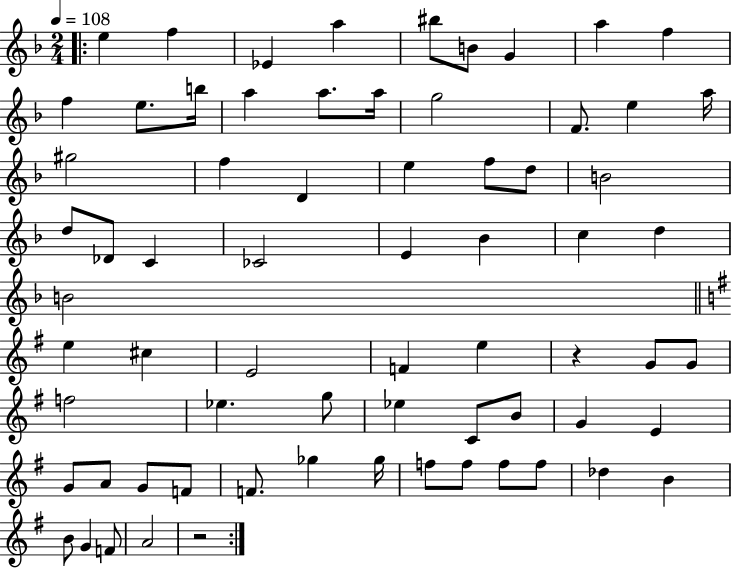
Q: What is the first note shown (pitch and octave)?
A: E5